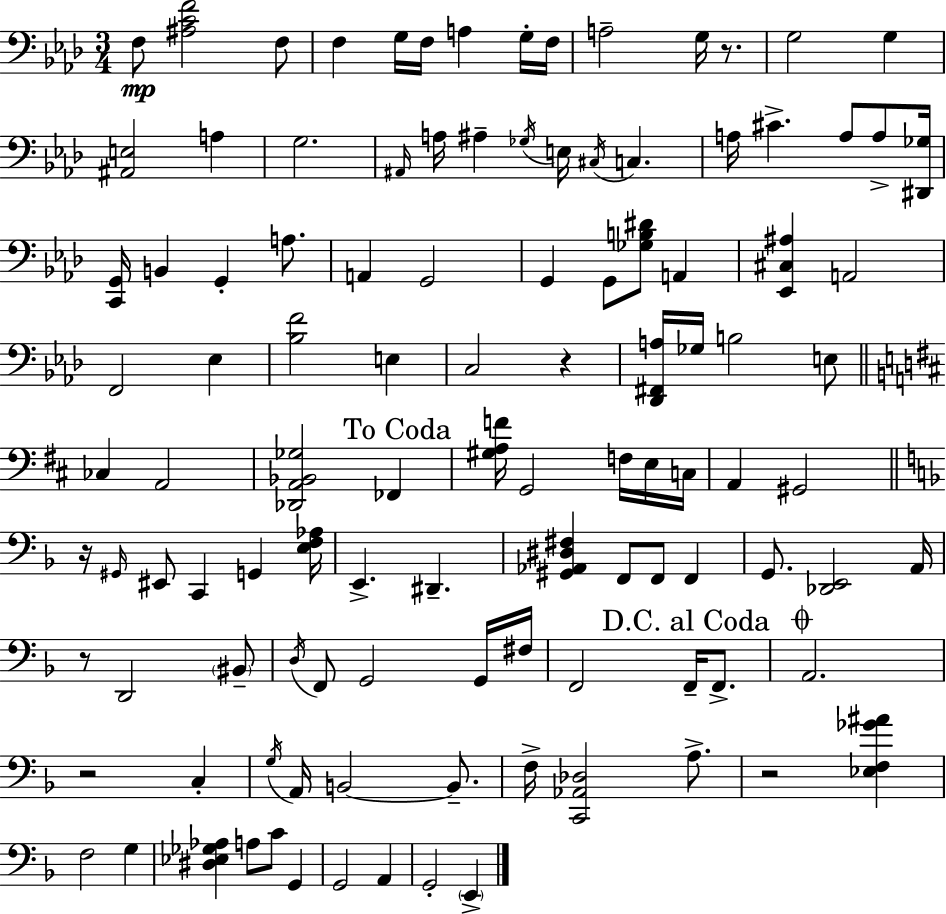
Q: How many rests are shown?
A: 6